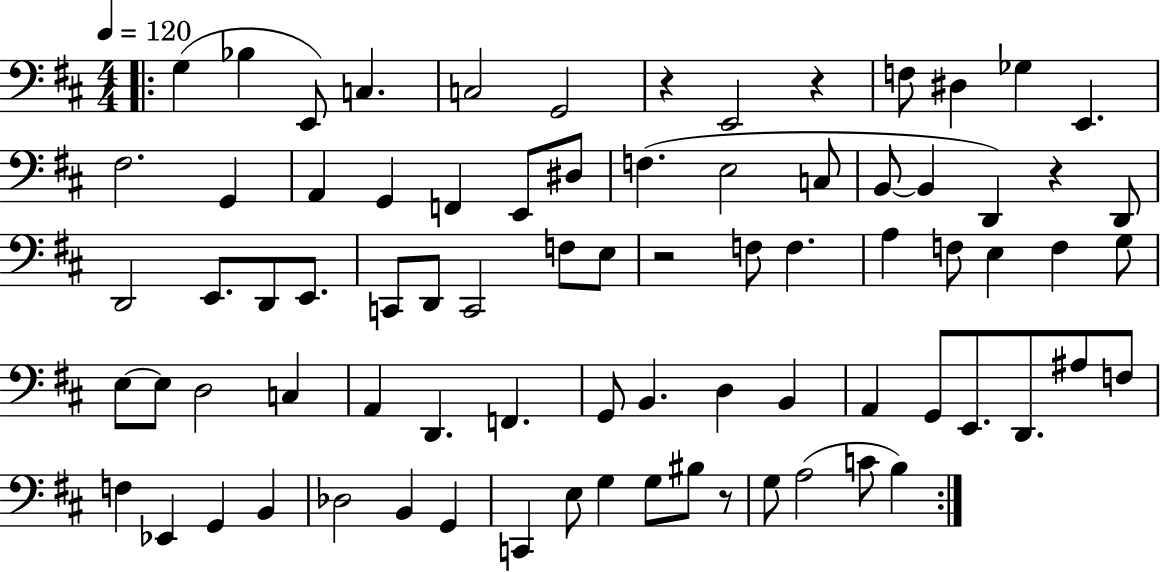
X:1
T:
M:4/4
L:1/8
Q:1/4=120
K:D clef=bass
|: (G,2 _B,2 E,,) =C,3 | =C,4 G,,4 | z2 E,,4 z2 | =F, ^D,2 _G,2 E,,3 |
F,6 G,,2 | A,,2 G,,2 =F,,2 E,, ^D, | (=F,3 E,4 =C, | B,,- B,,2 D,,2) z2 D,, |
D,,4 E,,3/2 D,, E,,3/2 | =C,, D,, =C,,4 =F, E, | z4 =F, =F,3 | A,2 =F, E,2 =F,2 G, |
E,- E, D,4 =C,2 | A,,2 D,,3 =F,,3 | G,, B,,3 D,2 B,,2 | A,,2 G,, E,,3/2 D,,3/2 ^A, =F, |
=F,2 _E,,2 G,,2 B,,2 | _D,4 B,,2 G,,2 | =C,,2 E, G,2 G, ^B, z | G, (A,4 =C B,2) :|